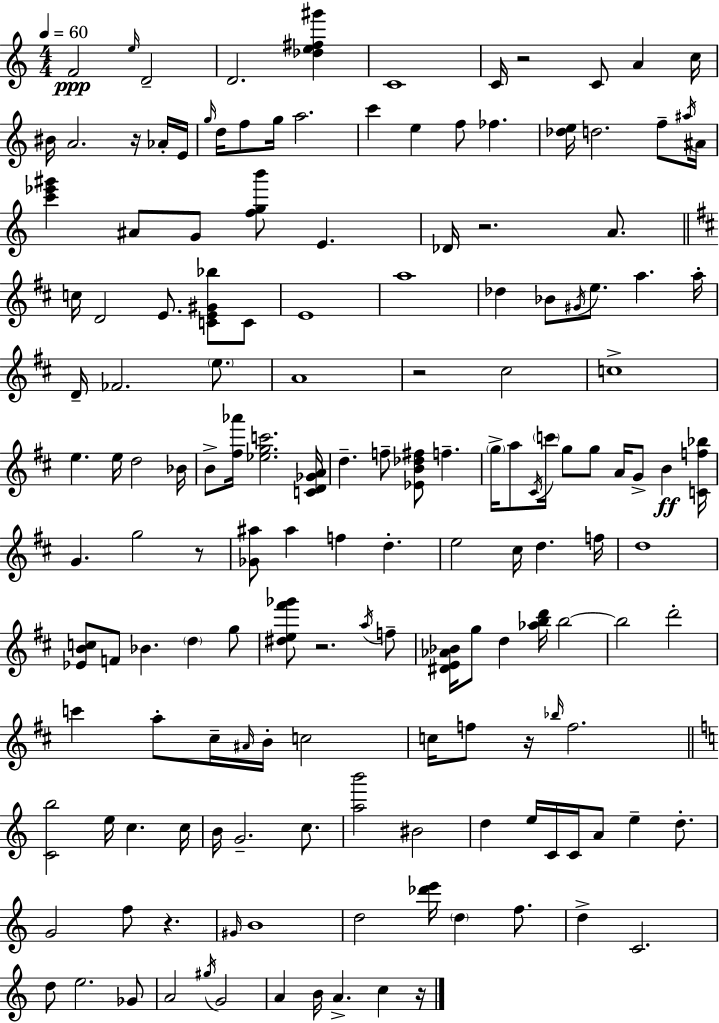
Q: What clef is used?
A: treble